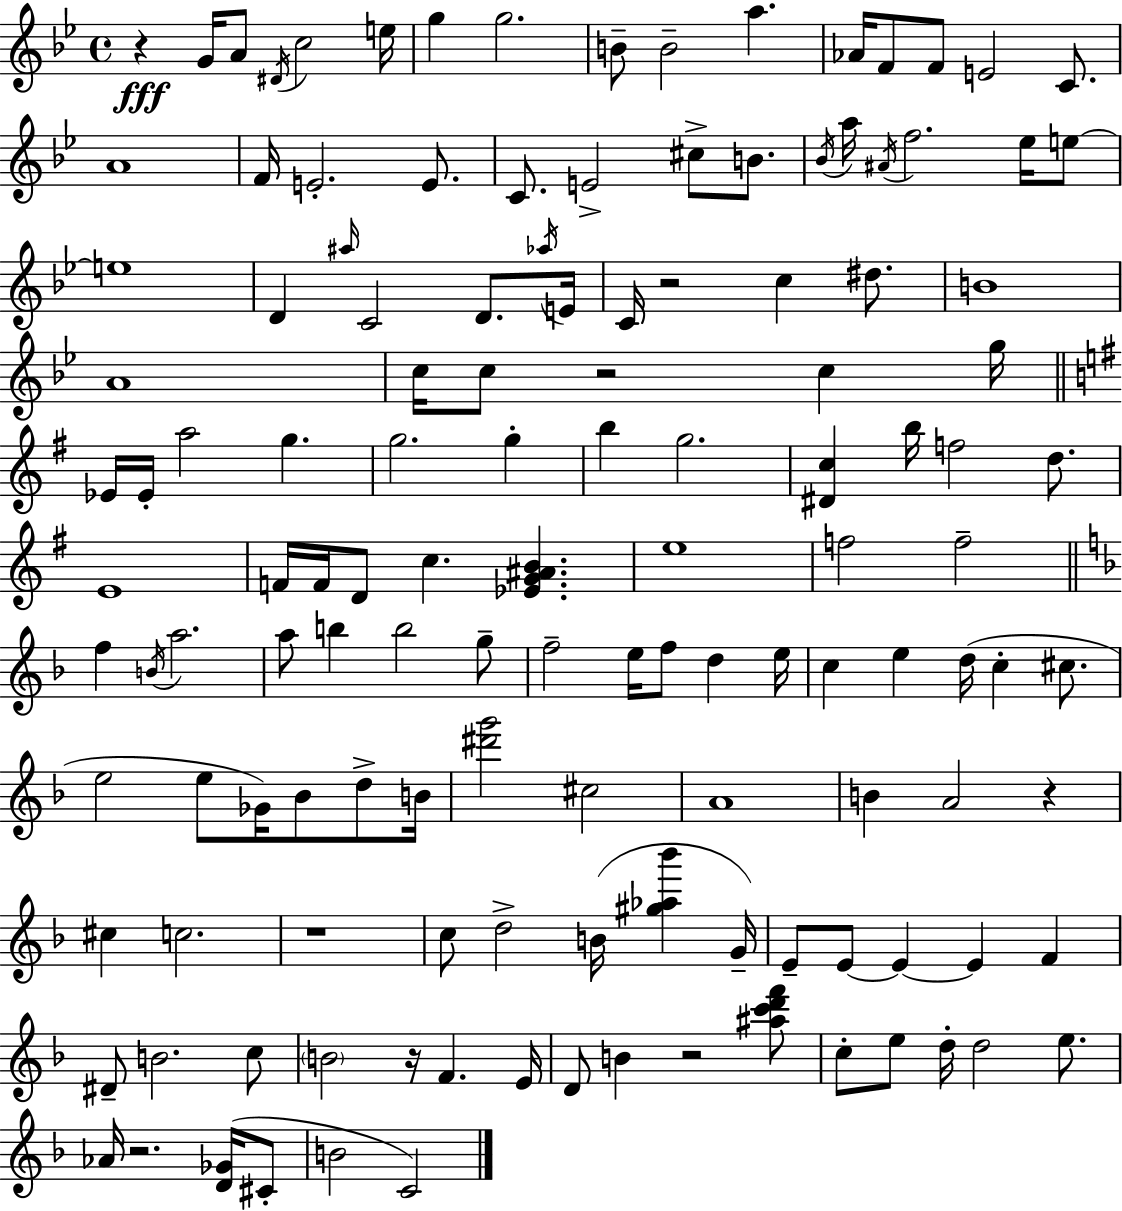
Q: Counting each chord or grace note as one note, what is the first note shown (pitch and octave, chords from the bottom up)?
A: G4